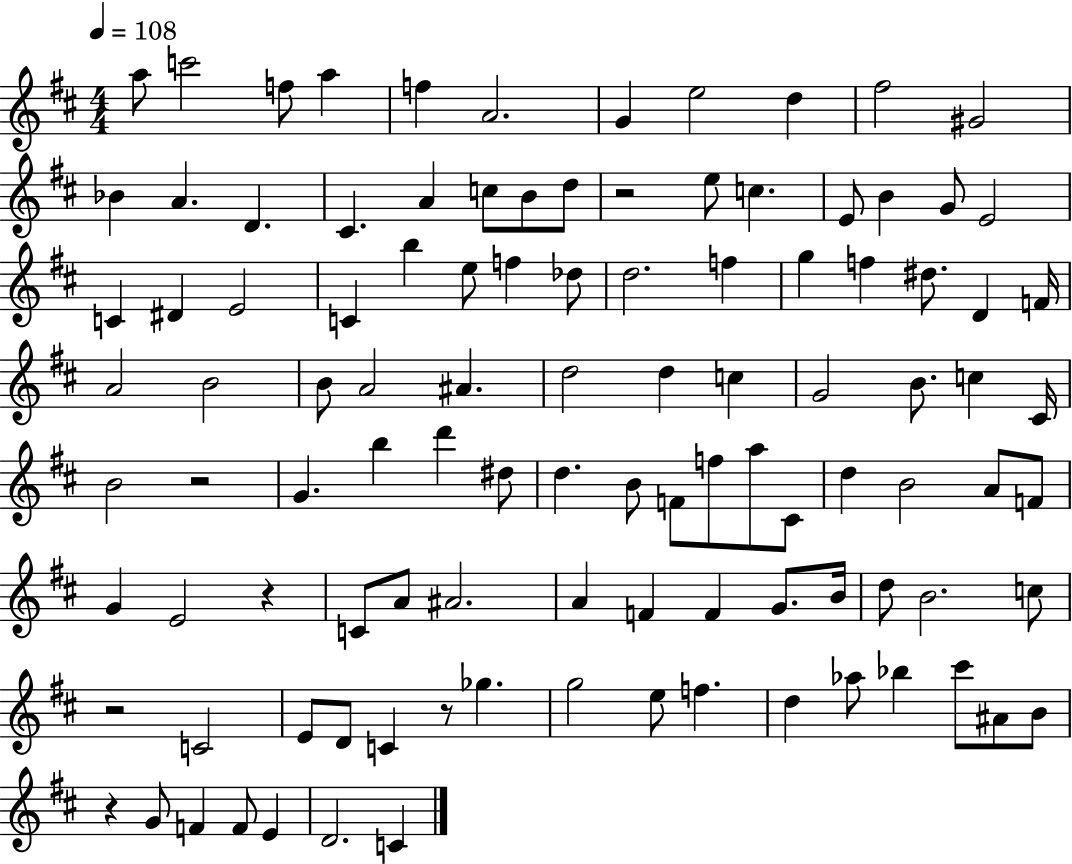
A5/e C6/h F5/e A5/q F5/q A4/h. G4/q E5/h D5/q F#5/h G#4/h Bb4/q A4/q. D4/q. C#4/q. A4/q C5/e B4/e D5/e R/h E5/e C5/q. E4/e B4/q G4/e E4/h C4/q D#4/q E4/h C4/q B5/q E5/e F5/q Db5/e D5/h. F5/q G5/q F5/q D#5/e. D4/q F4/s A4/h B4/h B4/e A4/h A#4/q. D5/h D5/q C5/q G4/h B4/e. C5/q C#4/s B4/h R/h G4/q. B5/q D6/q D#5/e D5/q. B4/e F4/e F5/e A5/e C#4/e D5/q B4/h A4/e F4/e G4/q E4/h R/q C4/e A4/e A#4/h. A4/q F4/q F4/q G4/e. B4/s D5/e B4/h. C5/e R/h C4/h E4/e D4/e C4/q R/e Gb5/q. G5/h E5/e F5/q. D5/q Ab5/e Bb5/q C#6/e A#4/e B4/e R/q G4/e F4/q F4/e E4/q D4/h. C4/q